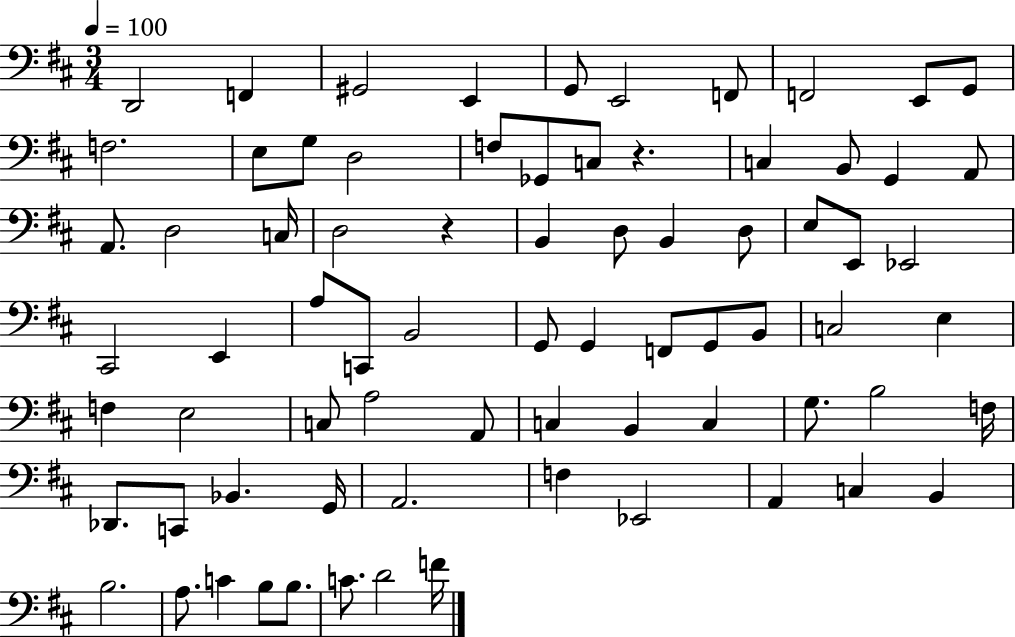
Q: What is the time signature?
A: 3/4